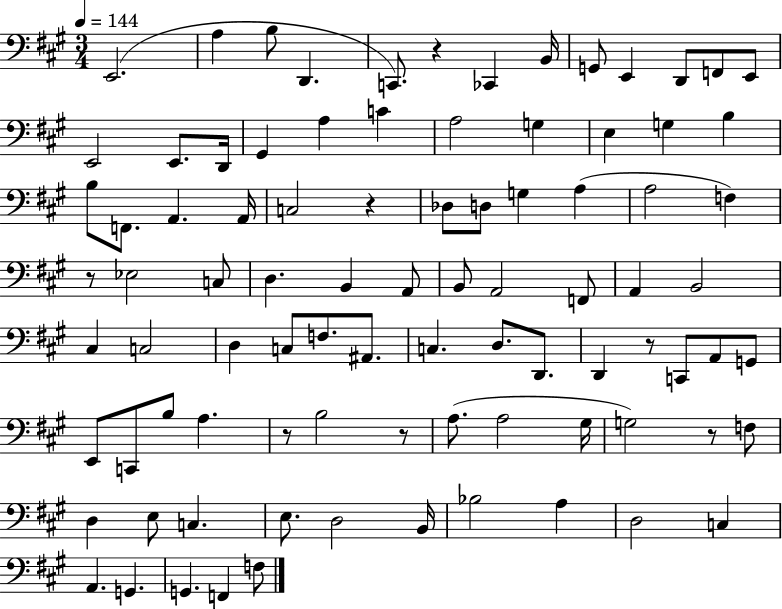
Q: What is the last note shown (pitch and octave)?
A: F3